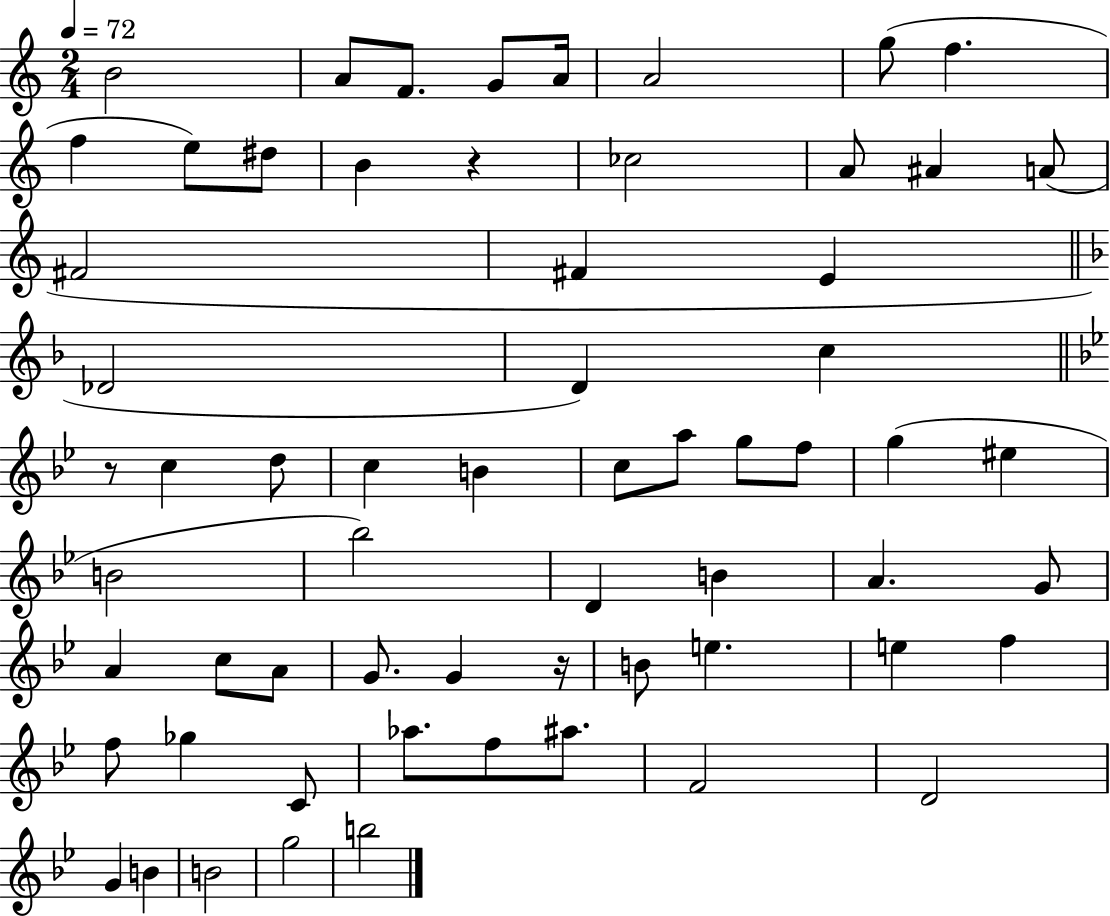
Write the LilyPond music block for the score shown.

{
  \clef treble
  \numericTimeSignature
  \time 2/4
  \key c \major
  \tempo 4 = 72
  b'2 | a'8 f'8. g'8 a'16 | a'2 | g''8( f''4. | \break f''4 e''8) dis''8 | b'4 r4 | ces''2 | a'8 ais'4 a'8( | \break fis'2 | fis'4 e'4 | \bar "||" \break \key f \major des'2 | d'4) c''4 | \bar "||" \break \key bes \major r8 c''4 d''8 | c''4 b'4 | c''8 a''8 g''8 f''8 | g''4( eis''4 | \break b'2 | bes''2) | d'4 b'4 | a'4. g'8 | \break a'4 c''8 a'8 | g'8. g'4 r16 | b'8 e''4. | e''4 f''4 | \break f''8 ges''4 c'8 | aes''8. f''8 ais''8. | f'2 | d'2 | \break g'4 b'4 | b'2 | g''2 | b''2 | \break \bar "|."
}